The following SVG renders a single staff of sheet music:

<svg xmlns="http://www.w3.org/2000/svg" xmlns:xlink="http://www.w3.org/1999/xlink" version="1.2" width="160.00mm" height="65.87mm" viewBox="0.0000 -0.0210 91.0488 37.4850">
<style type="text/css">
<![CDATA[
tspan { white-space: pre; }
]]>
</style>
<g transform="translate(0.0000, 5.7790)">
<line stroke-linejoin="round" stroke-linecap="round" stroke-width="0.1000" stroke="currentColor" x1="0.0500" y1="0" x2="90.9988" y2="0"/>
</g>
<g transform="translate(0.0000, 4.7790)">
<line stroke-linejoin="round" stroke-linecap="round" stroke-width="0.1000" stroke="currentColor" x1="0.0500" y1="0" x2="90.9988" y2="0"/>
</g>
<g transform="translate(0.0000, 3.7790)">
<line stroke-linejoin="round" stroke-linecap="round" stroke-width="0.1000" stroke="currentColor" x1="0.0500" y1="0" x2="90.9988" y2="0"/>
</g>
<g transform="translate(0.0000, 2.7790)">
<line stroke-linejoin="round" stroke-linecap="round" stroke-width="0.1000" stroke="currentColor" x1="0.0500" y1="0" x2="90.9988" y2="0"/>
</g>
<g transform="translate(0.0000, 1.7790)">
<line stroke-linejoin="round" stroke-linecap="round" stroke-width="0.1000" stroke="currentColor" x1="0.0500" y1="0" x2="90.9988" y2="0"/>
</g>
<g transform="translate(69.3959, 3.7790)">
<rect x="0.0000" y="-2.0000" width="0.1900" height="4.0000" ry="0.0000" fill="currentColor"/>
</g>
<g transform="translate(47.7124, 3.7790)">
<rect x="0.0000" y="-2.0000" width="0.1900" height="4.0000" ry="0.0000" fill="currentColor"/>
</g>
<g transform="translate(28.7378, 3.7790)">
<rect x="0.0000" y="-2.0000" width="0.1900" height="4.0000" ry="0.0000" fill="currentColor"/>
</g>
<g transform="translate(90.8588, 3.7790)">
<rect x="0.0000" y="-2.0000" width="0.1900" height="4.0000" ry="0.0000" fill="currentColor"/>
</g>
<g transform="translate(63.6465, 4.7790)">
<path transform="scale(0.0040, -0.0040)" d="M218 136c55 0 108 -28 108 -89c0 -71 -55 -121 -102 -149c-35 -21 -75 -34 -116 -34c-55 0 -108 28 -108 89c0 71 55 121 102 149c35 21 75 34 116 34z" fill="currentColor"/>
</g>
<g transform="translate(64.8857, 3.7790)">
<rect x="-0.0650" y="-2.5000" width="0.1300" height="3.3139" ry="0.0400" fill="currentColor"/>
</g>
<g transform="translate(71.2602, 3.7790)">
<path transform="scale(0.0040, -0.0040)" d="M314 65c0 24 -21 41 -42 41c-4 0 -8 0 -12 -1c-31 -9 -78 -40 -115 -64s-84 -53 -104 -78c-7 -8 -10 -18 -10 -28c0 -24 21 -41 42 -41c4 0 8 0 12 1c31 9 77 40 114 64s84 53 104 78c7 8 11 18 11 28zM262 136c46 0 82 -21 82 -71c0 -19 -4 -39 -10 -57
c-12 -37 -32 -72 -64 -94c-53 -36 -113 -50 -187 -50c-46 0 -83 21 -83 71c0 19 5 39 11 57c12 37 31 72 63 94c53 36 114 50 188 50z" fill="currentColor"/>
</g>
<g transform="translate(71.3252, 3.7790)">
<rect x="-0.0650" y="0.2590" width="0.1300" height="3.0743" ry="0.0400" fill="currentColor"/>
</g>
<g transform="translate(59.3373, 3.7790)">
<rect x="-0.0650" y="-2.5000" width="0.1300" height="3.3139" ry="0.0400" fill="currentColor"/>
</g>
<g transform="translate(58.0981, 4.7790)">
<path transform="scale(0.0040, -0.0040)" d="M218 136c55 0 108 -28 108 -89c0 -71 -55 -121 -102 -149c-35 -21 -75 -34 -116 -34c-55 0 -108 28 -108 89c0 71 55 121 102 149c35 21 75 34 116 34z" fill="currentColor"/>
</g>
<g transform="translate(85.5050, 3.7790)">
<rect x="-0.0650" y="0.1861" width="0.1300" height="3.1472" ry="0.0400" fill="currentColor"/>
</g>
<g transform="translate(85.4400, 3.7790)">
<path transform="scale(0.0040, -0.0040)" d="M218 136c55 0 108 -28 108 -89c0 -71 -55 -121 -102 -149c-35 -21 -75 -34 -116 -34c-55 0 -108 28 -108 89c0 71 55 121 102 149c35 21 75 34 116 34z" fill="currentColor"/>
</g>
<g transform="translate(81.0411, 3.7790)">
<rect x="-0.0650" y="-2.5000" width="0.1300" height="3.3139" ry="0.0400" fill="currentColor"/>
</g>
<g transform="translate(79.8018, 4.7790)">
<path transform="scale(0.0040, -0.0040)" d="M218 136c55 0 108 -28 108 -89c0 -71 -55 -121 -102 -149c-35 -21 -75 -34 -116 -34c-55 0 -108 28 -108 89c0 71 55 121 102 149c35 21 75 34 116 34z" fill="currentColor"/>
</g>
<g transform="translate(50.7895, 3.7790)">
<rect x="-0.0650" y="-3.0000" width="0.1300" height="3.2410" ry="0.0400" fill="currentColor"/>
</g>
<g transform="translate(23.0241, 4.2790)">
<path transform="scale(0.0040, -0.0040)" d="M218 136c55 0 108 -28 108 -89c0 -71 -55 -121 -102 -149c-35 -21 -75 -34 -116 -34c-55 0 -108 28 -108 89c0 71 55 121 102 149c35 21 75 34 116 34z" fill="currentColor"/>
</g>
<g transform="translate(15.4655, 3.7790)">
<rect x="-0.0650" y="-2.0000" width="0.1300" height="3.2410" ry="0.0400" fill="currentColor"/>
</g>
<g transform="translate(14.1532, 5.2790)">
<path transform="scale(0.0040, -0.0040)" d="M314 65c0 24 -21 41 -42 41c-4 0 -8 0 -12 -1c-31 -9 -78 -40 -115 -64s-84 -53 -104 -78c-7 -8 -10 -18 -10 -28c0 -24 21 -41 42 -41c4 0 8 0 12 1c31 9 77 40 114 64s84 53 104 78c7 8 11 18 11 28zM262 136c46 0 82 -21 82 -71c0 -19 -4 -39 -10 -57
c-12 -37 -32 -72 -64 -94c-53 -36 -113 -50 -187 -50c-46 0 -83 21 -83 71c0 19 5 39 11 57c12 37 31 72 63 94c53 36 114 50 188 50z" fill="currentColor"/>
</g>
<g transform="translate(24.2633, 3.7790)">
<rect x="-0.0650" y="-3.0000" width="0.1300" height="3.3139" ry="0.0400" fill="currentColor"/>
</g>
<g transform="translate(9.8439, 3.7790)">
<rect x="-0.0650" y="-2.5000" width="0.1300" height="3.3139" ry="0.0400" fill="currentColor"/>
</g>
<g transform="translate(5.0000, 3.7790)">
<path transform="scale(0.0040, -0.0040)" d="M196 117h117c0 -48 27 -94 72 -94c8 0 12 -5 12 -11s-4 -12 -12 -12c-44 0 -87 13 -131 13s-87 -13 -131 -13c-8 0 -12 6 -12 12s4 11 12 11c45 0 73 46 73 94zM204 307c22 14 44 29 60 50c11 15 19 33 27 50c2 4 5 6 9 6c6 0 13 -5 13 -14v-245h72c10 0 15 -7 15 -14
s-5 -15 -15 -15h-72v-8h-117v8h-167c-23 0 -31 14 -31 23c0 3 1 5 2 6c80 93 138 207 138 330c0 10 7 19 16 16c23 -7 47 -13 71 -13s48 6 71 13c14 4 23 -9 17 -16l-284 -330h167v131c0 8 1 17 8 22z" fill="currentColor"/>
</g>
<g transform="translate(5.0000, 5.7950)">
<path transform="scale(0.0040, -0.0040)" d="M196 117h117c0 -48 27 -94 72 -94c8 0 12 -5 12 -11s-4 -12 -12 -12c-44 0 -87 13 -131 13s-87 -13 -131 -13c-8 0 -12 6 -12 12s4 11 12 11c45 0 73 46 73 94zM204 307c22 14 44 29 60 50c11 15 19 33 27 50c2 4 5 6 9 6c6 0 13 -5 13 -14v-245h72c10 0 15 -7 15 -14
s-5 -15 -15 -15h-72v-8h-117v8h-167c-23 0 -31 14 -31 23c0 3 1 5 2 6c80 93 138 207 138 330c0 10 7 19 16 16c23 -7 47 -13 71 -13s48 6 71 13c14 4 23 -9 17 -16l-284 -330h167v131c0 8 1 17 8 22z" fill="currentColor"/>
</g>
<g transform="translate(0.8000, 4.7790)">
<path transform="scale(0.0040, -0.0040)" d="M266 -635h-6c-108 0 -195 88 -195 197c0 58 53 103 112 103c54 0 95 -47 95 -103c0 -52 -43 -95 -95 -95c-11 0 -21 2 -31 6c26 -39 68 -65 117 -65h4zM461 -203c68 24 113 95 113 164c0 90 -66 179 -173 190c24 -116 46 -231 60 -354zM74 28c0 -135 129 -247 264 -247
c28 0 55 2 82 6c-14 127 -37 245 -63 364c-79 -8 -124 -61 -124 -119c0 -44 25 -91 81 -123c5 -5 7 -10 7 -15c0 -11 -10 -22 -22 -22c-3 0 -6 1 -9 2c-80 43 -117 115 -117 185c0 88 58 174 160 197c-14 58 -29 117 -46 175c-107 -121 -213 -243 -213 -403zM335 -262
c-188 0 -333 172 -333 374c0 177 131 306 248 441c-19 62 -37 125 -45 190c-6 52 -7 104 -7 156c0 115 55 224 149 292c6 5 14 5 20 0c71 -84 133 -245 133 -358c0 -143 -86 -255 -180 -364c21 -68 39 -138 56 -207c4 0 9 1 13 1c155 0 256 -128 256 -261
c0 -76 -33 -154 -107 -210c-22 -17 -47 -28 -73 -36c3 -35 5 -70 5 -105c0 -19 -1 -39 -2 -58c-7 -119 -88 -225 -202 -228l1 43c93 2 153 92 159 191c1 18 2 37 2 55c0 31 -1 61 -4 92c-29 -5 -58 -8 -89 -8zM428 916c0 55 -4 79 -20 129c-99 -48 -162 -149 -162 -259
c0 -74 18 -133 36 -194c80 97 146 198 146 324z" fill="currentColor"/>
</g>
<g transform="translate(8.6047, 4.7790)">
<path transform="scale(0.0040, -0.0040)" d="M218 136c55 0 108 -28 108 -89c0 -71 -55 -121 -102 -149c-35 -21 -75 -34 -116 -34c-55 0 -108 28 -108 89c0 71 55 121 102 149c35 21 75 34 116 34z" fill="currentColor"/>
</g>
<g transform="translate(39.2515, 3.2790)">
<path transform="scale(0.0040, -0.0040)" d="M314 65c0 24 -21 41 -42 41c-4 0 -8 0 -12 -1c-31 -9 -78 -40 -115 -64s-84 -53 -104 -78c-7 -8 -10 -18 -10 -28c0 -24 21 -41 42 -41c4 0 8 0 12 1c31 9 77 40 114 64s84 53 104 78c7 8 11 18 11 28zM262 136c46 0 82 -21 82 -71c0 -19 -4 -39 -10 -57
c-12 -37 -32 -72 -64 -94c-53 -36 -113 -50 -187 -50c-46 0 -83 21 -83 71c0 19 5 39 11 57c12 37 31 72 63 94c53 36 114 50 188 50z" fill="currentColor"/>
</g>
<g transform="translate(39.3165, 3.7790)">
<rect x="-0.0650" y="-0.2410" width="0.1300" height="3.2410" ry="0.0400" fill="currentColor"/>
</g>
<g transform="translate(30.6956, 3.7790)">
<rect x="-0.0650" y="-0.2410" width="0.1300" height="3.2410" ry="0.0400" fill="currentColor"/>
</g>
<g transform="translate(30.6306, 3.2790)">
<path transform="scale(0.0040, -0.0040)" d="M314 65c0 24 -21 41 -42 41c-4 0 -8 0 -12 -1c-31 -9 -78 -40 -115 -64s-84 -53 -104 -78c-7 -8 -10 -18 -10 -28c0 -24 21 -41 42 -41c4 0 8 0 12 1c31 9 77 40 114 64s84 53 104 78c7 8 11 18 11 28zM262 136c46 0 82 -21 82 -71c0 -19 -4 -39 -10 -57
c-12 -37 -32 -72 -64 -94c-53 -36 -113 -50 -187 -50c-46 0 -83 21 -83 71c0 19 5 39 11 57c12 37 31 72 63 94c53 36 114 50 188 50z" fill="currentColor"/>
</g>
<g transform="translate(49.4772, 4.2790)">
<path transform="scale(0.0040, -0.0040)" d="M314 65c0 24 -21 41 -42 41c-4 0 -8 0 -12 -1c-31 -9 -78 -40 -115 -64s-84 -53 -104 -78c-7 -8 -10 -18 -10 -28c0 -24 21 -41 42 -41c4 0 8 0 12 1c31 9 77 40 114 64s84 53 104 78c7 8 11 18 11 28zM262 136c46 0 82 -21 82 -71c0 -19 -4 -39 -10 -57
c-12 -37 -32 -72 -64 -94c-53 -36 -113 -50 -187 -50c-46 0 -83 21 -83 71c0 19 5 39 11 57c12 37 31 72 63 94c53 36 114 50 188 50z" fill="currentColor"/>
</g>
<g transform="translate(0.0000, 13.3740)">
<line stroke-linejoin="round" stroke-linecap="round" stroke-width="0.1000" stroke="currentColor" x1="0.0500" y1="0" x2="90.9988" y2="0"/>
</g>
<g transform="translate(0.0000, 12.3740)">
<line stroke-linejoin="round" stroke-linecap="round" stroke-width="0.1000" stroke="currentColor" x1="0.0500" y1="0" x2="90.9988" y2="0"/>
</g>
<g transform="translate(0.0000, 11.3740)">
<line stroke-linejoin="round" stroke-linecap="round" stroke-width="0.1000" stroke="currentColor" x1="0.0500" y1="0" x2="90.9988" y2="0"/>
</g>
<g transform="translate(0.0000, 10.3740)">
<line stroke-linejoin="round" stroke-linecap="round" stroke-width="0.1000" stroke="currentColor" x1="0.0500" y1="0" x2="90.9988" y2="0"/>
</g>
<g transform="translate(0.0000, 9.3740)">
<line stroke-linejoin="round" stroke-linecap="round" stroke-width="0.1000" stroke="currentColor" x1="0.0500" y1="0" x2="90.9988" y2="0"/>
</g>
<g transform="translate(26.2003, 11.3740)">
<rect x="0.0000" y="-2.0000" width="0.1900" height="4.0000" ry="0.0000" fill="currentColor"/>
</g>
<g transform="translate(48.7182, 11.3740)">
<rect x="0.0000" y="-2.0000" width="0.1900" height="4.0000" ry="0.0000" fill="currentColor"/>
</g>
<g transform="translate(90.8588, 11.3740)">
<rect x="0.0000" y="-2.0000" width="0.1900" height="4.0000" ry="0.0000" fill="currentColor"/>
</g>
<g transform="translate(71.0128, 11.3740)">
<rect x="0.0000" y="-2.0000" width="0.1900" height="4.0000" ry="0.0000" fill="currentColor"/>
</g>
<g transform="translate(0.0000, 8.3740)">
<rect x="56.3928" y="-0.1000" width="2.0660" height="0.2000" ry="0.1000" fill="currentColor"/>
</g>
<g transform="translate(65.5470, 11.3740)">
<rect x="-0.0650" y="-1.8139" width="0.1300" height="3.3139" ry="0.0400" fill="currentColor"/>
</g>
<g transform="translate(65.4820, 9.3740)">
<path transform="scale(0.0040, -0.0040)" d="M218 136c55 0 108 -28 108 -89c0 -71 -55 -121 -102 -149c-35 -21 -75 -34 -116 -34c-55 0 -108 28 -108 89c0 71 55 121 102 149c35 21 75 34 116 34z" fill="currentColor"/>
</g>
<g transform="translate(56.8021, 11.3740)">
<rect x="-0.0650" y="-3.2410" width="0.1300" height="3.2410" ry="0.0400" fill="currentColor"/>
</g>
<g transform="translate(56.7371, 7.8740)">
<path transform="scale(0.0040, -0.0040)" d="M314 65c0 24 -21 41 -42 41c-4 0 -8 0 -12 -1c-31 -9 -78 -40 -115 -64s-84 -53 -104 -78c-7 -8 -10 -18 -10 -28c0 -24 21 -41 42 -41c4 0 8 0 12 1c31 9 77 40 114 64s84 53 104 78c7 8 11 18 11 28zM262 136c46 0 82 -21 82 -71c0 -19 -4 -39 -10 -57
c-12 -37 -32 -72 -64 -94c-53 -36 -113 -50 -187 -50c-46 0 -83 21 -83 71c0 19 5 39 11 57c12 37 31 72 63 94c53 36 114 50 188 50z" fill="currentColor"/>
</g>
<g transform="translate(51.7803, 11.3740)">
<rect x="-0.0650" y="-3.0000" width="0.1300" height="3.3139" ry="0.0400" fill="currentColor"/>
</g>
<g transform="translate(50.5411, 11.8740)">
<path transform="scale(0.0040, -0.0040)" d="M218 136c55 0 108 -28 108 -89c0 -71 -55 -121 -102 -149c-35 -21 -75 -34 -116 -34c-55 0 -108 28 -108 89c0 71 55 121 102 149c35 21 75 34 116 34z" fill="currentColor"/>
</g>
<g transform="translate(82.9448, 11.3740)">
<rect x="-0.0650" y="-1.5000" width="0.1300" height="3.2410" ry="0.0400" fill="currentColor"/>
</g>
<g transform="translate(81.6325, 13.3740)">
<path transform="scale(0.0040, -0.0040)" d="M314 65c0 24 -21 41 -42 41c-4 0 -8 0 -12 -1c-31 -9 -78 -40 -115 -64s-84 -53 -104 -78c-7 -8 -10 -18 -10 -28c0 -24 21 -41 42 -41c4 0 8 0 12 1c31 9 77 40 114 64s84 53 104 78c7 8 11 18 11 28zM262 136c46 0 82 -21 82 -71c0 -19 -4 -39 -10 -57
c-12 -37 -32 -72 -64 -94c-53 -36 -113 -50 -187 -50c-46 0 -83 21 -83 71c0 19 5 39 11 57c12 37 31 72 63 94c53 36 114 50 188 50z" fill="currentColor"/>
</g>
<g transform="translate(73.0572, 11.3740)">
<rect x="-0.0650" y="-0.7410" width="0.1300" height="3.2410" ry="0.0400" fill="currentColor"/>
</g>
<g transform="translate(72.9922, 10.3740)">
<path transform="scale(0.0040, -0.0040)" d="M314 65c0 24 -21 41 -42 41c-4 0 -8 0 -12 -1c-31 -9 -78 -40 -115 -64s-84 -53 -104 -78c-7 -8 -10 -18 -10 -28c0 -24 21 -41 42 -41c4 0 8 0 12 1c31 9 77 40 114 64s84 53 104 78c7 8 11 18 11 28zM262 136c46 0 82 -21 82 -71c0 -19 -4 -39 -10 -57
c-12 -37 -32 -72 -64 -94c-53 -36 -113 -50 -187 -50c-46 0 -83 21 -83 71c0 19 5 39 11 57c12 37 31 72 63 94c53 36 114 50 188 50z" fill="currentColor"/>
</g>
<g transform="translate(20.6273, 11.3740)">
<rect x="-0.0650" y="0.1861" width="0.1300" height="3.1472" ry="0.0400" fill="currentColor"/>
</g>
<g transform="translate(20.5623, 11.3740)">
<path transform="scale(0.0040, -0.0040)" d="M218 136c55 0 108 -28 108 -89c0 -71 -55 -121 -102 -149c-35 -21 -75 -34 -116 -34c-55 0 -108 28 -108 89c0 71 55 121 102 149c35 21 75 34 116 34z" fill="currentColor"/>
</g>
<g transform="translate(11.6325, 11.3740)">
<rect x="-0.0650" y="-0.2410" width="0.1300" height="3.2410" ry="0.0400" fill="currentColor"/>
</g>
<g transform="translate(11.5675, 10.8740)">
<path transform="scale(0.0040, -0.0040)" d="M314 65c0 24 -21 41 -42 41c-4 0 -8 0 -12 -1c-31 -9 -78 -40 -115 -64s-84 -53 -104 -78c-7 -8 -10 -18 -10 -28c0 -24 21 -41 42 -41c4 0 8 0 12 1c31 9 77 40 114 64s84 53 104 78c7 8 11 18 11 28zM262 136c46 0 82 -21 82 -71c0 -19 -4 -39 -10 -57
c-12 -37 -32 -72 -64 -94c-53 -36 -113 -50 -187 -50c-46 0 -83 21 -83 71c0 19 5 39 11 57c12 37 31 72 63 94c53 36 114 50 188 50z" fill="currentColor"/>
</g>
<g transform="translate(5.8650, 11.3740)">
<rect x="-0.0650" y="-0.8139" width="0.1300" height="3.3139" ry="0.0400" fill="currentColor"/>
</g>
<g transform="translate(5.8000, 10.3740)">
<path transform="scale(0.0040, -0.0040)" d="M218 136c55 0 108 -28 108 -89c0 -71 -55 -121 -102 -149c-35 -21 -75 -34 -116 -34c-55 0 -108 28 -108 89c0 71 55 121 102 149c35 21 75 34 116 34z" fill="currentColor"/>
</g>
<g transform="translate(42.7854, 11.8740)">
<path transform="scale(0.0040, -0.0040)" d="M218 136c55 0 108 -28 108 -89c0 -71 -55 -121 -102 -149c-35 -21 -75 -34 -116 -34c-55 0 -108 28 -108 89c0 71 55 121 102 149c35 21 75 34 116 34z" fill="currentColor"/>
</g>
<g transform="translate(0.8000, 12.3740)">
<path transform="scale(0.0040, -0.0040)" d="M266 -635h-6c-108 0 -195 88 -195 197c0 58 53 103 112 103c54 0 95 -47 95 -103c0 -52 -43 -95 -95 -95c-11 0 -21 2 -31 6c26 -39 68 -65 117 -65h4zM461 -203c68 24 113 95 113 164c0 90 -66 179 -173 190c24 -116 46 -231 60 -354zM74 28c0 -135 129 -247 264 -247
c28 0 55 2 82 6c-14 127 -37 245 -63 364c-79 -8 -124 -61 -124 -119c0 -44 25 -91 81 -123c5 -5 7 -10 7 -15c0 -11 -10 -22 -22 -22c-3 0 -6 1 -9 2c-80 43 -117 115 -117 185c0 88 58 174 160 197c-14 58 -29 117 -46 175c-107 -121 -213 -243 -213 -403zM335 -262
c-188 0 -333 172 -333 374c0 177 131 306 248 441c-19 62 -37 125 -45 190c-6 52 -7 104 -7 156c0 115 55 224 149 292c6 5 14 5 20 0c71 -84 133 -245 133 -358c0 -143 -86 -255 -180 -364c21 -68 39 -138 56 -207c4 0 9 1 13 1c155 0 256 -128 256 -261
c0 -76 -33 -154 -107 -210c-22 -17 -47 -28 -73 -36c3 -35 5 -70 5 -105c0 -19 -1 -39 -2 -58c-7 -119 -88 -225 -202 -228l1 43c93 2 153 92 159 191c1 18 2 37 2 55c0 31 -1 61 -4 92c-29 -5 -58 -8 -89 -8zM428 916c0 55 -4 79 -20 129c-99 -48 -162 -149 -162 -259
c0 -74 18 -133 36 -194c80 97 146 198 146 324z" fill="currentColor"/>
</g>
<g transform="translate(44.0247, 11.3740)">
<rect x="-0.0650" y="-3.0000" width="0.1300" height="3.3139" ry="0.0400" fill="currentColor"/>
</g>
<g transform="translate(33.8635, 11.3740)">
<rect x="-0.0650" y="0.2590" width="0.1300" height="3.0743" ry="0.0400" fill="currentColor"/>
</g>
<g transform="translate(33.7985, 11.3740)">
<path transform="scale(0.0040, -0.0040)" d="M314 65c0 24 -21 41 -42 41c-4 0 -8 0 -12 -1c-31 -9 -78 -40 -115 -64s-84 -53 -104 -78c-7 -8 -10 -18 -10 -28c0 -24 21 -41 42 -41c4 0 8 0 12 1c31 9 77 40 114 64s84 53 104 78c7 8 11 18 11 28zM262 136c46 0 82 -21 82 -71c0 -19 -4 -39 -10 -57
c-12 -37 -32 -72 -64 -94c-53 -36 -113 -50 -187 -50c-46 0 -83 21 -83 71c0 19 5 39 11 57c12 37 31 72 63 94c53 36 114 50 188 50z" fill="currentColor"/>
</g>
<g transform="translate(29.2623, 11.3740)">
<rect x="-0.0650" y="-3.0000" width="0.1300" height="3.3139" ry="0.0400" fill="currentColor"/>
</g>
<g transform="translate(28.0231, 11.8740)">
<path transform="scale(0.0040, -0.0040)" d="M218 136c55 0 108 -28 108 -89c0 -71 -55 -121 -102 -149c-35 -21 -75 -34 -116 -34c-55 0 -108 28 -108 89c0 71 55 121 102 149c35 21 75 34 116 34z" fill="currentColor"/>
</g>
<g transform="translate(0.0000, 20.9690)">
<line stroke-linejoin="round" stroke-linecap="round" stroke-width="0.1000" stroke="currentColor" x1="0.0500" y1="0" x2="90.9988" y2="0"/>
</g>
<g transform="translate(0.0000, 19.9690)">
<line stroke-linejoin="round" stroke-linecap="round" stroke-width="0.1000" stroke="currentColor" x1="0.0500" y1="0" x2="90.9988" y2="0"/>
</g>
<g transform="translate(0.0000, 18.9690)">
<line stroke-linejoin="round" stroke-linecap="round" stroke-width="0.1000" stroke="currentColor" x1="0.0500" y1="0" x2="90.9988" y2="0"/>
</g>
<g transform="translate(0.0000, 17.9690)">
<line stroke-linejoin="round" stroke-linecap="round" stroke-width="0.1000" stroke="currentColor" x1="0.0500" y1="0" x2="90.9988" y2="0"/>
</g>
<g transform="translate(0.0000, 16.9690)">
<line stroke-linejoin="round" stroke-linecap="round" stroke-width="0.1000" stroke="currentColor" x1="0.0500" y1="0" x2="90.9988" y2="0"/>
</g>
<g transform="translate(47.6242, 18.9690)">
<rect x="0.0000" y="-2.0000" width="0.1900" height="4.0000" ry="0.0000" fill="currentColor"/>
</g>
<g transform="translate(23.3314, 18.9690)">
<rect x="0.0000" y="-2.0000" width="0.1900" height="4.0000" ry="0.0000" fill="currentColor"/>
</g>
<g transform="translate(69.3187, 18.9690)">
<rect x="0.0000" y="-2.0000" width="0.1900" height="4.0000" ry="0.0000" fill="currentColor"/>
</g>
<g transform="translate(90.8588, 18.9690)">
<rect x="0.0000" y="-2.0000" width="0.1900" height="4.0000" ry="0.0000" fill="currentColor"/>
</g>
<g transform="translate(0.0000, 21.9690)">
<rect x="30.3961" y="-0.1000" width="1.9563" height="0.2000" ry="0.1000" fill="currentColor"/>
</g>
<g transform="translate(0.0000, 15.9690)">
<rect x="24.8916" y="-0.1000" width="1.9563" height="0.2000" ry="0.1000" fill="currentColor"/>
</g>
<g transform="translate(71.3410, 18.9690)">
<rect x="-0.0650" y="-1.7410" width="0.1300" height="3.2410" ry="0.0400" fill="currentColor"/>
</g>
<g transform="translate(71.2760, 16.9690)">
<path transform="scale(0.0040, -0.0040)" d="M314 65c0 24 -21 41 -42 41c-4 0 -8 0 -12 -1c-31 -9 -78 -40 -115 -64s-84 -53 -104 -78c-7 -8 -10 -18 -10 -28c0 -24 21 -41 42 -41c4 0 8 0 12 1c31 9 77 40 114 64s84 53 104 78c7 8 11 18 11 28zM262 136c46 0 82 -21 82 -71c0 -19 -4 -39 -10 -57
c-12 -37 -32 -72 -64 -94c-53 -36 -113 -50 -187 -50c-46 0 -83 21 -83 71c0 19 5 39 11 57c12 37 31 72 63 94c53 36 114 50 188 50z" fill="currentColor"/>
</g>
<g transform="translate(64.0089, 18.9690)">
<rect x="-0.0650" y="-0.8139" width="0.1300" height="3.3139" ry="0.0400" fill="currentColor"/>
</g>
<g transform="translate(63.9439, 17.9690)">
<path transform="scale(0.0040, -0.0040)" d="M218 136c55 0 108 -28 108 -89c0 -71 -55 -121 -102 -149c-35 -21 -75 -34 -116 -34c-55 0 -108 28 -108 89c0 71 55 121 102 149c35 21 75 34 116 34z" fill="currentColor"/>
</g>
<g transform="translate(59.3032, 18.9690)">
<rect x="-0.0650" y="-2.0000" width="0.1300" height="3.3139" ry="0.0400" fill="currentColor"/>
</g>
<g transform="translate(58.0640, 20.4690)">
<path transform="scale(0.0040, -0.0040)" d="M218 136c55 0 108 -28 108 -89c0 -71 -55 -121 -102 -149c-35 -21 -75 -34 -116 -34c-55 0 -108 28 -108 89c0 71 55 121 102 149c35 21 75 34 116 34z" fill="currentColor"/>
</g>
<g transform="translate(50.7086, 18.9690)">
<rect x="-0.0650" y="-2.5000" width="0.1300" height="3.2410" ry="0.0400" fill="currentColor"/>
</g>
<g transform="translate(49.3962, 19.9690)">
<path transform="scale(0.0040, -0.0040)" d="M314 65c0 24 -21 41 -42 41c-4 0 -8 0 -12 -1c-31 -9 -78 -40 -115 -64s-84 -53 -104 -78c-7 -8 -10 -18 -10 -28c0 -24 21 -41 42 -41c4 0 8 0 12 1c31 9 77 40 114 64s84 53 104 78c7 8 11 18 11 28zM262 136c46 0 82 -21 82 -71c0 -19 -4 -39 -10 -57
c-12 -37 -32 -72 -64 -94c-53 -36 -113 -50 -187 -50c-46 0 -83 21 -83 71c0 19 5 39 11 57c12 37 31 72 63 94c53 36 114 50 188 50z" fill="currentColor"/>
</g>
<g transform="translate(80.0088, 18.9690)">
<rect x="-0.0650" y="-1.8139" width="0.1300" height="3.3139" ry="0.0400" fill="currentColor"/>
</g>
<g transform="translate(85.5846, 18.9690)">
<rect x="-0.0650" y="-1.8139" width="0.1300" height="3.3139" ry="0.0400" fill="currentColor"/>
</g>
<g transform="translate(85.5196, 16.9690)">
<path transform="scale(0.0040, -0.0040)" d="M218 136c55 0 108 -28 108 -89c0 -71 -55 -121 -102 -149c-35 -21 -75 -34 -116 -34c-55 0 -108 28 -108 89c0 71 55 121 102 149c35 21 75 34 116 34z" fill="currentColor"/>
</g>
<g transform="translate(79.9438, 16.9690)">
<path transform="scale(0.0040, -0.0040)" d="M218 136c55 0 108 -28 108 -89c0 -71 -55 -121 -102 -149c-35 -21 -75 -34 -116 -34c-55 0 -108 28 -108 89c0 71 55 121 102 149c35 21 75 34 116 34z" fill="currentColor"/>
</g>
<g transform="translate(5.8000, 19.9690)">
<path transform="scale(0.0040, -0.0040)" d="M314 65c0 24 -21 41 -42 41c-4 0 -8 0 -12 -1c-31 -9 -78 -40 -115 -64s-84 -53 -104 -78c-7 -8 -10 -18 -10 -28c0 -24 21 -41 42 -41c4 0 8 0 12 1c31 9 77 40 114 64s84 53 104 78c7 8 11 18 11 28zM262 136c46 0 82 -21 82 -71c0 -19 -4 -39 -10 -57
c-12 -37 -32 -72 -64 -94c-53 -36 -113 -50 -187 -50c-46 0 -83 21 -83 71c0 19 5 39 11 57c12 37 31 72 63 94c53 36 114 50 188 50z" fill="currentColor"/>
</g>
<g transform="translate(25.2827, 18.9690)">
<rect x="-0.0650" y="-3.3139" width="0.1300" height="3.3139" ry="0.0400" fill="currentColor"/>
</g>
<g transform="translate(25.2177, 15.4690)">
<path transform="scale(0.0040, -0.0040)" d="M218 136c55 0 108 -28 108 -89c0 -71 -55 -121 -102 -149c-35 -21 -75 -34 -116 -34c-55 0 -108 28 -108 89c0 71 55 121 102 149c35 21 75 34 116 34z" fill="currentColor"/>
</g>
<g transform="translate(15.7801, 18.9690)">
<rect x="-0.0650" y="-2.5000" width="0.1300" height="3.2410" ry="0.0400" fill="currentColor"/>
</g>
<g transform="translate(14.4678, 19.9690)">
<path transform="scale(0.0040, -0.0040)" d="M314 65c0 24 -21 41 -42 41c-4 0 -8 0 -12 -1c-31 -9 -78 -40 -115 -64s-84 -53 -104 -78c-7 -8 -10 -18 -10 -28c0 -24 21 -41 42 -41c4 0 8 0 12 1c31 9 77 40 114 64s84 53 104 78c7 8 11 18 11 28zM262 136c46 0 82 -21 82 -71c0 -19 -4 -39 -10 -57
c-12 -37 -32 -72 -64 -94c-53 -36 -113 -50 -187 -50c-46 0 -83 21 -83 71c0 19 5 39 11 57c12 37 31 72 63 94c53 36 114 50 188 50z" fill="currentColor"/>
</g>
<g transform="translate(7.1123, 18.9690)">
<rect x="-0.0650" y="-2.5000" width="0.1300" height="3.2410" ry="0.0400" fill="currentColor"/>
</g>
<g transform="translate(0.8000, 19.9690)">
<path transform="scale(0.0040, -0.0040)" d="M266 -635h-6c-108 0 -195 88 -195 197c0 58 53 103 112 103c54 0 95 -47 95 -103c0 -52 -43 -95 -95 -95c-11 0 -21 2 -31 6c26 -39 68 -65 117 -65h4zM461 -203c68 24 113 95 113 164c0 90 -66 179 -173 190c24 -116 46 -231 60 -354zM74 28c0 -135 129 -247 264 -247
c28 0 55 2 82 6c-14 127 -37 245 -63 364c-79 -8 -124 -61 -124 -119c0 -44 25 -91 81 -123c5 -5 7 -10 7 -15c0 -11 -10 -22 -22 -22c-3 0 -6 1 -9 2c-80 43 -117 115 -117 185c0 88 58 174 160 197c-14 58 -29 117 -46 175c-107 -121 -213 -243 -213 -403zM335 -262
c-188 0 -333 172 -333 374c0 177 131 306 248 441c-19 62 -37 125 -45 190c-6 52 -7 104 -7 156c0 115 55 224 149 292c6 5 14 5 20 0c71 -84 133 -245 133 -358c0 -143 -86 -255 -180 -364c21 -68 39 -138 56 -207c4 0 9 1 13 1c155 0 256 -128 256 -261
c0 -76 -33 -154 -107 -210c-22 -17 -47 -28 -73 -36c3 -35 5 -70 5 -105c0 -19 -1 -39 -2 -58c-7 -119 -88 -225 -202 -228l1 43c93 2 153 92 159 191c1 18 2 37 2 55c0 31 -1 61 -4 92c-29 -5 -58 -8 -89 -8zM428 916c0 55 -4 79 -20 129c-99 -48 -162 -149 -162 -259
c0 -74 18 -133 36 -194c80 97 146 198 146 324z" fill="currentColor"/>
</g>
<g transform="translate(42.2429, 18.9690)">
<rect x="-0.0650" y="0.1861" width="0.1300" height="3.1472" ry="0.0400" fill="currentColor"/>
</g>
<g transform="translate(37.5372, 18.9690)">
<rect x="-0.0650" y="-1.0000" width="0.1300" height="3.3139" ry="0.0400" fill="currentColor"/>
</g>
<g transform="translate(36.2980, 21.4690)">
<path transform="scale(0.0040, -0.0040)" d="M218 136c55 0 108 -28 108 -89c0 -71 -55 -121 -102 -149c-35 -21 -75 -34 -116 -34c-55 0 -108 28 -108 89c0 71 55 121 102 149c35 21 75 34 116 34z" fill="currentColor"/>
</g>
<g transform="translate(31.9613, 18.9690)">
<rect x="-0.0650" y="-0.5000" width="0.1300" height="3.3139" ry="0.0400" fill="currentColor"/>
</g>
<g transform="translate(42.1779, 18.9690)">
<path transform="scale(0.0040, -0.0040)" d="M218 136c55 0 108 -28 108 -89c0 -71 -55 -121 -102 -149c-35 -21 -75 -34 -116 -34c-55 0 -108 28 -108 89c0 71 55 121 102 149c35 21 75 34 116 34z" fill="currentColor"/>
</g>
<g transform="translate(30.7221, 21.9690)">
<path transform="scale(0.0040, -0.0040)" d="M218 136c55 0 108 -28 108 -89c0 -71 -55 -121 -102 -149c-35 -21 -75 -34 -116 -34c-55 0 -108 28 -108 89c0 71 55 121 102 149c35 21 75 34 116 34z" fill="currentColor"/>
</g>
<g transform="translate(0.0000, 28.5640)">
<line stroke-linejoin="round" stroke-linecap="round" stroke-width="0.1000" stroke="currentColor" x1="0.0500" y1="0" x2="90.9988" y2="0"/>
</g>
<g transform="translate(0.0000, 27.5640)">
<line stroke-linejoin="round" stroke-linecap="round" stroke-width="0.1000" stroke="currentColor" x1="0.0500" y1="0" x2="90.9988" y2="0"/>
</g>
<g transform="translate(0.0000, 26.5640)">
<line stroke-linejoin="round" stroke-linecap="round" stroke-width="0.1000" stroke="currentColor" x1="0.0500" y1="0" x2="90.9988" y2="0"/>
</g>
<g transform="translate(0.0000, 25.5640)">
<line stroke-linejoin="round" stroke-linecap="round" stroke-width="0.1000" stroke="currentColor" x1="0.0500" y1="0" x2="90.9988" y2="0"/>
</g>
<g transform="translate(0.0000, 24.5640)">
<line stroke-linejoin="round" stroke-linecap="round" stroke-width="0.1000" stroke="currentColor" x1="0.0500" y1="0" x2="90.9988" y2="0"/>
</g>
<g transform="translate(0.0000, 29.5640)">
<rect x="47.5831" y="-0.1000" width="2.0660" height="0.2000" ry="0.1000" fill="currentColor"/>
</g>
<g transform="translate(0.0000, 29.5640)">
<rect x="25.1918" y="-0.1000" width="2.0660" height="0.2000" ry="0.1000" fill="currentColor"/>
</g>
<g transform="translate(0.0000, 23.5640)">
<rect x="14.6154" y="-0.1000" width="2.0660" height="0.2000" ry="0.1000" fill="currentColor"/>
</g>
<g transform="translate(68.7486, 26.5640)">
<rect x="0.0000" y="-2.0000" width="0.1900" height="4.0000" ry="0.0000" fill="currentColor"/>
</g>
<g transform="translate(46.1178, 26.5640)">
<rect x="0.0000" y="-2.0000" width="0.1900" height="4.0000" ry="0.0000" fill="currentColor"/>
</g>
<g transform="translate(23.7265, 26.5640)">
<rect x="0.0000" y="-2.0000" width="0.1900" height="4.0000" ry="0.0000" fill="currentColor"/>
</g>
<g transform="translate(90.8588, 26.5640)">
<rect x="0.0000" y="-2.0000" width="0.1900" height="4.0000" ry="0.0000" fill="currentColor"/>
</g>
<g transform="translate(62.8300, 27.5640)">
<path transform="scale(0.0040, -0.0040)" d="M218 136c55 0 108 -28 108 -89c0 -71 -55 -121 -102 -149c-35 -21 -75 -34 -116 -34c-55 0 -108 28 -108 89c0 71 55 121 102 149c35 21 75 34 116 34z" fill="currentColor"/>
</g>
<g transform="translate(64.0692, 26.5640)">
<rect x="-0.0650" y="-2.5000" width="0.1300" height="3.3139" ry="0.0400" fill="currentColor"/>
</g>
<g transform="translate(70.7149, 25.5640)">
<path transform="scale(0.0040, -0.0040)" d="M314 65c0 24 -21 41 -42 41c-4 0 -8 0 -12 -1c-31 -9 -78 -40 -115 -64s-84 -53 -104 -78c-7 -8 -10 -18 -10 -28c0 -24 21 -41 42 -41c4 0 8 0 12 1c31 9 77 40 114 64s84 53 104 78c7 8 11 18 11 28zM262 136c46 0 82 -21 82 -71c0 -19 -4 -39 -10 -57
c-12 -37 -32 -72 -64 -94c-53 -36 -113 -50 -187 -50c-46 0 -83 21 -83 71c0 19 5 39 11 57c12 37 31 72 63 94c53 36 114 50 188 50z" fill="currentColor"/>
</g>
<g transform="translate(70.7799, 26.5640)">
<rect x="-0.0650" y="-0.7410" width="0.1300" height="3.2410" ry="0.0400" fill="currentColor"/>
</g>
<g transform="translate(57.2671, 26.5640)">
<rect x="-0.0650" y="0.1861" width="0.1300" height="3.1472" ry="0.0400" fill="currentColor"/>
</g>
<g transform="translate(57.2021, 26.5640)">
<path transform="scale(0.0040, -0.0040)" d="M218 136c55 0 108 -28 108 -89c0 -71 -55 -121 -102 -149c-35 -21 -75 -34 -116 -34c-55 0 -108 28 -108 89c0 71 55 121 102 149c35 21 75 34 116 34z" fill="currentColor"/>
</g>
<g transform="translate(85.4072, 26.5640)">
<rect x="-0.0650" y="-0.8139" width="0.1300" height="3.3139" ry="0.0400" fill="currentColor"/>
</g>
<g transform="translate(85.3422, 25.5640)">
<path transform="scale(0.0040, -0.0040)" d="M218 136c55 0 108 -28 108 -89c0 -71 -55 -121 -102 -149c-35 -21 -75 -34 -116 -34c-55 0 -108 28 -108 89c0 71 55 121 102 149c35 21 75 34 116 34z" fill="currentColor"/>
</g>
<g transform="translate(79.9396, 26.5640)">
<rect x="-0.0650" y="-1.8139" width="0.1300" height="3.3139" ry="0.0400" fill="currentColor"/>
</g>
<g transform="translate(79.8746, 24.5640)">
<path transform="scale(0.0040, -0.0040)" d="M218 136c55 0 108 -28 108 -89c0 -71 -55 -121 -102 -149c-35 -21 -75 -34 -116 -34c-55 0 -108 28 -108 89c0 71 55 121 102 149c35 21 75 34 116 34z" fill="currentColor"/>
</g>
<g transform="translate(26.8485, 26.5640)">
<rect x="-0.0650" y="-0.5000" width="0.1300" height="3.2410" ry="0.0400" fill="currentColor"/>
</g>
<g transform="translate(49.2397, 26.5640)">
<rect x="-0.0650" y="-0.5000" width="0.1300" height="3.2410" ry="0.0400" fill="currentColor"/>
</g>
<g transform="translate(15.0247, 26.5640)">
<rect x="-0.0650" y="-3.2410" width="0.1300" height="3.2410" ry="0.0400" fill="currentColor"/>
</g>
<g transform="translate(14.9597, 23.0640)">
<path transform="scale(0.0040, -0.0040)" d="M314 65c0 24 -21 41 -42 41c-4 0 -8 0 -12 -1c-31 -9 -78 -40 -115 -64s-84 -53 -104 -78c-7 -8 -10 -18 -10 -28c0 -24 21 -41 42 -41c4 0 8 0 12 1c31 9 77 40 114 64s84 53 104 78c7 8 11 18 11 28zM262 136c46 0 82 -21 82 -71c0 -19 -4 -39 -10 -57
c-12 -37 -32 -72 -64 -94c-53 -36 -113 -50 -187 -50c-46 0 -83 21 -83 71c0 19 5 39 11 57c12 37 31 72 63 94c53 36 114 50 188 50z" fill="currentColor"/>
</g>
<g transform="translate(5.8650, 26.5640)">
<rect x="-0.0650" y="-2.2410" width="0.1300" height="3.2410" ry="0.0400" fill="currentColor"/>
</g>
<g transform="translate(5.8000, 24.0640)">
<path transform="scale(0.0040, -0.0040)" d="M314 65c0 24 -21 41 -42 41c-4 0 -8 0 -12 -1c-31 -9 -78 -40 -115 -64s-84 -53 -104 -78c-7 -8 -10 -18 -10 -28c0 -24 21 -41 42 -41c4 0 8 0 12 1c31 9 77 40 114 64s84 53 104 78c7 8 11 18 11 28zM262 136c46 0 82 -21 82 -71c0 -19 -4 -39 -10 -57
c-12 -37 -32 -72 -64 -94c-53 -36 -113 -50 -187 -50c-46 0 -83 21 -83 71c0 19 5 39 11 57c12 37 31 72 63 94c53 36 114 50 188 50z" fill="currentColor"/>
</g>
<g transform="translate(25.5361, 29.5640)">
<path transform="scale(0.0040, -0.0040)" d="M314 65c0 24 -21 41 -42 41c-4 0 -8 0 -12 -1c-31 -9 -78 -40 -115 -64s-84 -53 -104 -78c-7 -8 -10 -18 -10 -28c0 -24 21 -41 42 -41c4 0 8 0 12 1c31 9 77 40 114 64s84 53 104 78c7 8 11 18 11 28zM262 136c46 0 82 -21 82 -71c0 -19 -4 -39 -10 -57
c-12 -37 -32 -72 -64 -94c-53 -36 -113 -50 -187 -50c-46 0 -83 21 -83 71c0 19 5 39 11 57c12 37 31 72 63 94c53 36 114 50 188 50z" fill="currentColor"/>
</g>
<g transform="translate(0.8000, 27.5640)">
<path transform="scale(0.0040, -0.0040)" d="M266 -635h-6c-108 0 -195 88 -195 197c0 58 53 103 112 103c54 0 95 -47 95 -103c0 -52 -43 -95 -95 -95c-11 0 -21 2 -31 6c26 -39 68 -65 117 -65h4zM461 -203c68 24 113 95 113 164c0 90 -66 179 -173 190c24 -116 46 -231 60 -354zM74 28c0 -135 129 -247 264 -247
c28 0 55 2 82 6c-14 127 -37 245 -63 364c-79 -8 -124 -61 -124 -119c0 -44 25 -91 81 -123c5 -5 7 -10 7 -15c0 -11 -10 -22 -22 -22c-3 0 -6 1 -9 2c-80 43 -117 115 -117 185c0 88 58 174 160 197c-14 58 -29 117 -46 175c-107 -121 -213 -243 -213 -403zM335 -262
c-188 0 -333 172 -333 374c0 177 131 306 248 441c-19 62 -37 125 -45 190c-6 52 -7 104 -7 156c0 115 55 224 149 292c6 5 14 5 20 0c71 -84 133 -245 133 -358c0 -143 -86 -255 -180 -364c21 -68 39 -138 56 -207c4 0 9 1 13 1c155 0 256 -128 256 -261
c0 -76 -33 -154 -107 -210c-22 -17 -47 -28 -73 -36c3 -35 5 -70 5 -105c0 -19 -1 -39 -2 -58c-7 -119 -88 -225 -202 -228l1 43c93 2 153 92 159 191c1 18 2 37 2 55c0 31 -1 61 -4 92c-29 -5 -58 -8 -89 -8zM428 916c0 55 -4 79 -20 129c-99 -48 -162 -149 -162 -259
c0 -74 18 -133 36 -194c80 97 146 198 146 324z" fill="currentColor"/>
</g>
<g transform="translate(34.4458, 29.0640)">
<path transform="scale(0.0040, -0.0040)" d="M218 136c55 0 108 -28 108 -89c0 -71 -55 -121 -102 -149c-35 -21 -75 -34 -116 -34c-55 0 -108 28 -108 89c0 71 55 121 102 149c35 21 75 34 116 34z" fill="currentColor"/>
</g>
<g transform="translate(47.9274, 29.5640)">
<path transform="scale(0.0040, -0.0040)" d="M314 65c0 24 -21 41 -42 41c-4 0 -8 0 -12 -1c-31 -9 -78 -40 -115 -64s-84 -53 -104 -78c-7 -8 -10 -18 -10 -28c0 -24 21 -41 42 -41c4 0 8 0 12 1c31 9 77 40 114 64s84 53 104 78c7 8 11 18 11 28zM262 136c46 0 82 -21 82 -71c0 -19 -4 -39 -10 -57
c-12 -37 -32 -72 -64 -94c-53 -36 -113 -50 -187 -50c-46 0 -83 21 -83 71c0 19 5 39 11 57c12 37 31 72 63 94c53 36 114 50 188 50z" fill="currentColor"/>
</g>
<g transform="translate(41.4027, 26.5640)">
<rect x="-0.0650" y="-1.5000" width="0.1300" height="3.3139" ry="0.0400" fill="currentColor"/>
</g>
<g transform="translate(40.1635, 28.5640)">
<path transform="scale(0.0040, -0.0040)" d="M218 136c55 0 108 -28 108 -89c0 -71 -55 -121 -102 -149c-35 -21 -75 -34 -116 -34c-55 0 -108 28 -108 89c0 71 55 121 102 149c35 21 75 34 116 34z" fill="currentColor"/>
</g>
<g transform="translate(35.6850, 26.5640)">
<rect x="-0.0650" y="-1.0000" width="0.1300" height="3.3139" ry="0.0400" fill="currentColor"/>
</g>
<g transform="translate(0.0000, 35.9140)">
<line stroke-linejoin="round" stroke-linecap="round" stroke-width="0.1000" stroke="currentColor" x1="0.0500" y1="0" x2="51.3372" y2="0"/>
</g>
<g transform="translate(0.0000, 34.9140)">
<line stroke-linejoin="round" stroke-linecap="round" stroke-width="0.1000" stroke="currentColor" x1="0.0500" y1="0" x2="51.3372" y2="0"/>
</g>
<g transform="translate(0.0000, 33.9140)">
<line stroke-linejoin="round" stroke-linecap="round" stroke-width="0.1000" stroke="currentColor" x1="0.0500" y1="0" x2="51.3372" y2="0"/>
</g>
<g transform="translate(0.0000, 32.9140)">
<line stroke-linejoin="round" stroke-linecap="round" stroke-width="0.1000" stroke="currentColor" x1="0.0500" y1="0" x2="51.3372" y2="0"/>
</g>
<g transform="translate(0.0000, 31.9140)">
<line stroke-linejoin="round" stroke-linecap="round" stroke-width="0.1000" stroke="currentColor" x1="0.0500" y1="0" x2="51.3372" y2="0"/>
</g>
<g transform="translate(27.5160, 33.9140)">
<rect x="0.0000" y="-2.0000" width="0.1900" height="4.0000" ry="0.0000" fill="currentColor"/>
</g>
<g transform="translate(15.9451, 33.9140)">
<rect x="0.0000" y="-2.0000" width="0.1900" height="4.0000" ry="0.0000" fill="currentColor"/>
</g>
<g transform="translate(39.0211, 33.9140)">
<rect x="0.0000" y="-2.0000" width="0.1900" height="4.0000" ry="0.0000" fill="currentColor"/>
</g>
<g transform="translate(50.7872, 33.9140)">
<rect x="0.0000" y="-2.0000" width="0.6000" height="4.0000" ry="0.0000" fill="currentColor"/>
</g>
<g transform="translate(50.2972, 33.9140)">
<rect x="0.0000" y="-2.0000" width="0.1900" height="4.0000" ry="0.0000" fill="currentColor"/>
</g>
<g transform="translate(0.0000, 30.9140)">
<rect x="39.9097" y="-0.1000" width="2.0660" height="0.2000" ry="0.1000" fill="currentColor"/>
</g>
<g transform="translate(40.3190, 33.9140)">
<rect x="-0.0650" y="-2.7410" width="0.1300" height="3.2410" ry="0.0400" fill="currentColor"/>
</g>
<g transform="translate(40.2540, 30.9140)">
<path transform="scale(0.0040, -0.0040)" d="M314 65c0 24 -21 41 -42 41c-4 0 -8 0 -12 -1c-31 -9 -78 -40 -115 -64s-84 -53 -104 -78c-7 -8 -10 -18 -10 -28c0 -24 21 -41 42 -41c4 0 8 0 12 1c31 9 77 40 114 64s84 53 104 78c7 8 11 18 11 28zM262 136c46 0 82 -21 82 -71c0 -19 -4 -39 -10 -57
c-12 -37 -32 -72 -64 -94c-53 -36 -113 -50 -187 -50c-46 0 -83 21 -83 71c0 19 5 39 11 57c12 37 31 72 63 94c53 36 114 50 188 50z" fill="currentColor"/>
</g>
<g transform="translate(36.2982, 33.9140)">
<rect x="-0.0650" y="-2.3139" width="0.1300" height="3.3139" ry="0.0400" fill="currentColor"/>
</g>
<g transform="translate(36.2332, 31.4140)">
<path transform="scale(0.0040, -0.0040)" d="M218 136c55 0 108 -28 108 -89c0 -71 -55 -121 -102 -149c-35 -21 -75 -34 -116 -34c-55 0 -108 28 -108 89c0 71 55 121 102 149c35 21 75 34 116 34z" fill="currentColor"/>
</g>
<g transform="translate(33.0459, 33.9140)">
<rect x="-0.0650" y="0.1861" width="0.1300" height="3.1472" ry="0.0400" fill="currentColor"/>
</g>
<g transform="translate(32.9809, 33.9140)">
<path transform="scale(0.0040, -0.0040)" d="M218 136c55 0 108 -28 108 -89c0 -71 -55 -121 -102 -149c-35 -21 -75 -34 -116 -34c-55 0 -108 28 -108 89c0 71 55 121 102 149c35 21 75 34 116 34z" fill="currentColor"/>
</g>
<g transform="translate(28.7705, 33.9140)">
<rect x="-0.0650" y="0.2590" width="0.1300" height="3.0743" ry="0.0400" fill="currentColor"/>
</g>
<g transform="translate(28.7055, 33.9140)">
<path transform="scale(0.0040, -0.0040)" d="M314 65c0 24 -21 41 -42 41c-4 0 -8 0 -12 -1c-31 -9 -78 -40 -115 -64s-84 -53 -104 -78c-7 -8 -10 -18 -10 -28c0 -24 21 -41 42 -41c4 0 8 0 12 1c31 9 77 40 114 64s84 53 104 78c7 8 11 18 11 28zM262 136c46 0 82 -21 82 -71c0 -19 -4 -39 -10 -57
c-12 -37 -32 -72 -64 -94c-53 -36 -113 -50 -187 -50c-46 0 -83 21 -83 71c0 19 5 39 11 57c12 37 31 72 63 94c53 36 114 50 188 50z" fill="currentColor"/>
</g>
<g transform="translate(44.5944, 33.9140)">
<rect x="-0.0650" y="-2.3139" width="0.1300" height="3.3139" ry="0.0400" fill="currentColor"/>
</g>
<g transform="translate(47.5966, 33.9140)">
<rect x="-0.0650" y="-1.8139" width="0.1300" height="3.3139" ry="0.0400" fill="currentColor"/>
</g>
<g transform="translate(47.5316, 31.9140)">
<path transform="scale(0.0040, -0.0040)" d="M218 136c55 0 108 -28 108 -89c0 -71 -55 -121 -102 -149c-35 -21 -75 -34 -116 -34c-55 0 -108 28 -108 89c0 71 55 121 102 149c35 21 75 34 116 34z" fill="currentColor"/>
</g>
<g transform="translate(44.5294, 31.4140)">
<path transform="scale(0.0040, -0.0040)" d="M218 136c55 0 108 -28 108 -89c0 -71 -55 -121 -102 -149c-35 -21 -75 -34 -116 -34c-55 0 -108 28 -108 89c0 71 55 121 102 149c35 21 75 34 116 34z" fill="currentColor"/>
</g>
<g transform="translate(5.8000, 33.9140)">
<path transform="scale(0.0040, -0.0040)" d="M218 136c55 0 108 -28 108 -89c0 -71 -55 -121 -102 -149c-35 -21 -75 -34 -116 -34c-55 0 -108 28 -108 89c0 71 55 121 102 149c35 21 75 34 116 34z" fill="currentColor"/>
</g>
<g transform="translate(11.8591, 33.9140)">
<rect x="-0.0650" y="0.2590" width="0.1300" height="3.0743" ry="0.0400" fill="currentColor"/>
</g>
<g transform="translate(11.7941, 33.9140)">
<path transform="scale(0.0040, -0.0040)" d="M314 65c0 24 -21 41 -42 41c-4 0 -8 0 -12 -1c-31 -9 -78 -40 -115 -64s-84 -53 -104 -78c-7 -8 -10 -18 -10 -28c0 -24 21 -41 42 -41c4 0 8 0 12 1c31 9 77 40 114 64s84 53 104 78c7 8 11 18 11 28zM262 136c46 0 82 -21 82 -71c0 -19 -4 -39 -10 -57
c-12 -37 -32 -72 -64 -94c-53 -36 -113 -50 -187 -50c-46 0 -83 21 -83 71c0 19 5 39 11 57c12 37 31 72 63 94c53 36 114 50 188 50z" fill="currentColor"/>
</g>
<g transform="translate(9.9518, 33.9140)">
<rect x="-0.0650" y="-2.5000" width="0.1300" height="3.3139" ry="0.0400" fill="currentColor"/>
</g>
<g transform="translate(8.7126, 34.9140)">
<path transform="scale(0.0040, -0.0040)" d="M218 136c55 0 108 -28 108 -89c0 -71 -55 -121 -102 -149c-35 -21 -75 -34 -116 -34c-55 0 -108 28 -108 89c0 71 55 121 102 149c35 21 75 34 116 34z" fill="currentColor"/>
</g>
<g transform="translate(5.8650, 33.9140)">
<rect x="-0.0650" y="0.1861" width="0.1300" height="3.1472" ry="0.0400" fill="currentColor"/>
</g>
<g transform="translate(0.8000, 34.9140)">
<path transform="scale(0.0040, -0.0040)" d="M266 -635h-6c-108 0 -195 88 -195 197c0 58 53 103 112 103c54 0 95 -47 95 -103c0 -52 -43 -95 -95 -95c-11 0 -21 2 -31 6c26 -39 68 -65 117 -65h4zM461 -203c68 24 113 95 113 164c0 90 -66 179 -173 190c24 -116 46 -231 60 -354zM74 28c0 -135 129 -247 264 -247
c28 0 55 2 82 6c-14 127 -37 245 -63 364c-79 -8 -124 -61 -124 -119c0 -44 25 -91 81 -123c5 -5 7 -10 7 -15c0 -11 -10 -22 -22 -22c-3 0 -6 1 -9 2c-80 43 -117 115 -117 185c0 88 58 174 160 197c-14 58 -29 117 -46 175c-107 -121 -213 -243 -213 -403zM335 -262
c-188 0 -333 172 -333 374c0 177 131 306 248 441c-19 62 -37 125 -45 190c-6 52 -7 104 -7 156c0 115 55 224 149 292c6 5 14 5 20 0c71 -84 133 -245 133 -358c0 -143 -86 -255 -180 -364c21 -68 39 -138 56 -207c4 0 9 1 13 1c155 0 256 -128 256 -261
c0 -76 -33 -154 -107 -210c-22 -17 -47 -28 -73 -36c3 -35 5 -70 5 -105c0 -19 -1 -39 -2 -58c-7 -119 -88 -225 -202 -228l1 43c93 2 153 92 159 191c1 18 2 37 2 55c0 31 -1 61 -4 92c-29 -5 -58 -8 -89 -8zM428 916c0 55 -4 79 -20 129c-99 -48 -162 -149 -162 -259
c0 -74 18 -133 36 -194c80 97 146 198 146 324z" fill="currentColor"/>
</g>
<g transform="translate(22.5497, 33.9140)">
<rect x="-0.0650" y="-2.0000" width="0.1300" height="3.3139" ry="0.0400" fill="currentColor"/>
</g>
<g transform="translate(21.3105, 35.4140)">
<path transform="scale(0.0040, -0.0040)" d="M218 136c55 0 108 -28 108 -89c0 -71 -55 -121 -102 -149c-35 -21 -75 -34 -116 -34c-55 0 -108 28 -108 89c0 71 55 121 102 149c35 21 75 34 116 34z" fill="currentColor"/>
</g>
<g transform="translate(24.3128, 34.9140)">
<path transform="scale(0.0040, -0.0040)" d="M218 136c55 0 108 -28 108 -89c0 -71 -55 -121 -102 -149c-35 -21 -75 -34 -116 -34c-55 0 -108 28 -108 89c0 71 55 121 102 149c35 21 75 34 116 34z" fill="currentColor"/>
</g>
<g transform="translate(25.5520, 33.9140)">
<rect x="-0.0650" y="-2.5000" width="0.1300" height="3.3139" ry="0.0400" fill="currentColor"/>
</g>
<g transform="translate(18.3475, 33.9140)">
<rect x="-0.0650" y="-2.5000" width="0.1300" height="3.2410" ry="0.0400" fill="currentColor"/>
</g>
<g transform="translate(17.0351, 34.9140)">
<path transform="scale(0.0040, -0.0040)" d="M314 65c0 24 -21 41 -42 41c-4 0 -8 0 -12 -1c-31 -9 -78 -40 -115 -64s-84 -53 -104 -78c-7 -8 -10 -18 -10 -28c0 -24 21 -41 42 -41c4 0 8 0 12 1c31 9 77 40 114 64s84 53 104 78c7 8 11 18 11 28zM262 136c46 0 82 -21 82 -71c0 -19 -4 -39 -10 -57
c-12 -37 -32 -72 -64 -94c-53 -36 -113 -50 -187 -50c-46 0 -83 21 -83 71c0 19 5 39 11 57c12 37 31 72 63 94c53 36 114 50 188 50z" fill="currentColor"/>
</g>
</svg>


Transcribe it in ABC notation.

X:1
T:
M:4/4
L:1/8
K:C
G2 F4 A2 | c4 c4 | A4 G2 G2 | B4 G2 B2 |
d2 c4 B2 | A2 B4 A2 | A2 b4 f2 | d4 E4 |
G4 G4 | b2 C2 D2 B2 | G4 F2 d2 | f4 f2 f2 |
g4 b4 | C4 D2 E2 | C4 B2 G2 | d4 f2 d2 |
B2 G2 B4 | G4 F2 G2 | B4 B2 g2 | a4 g2 f2 |]